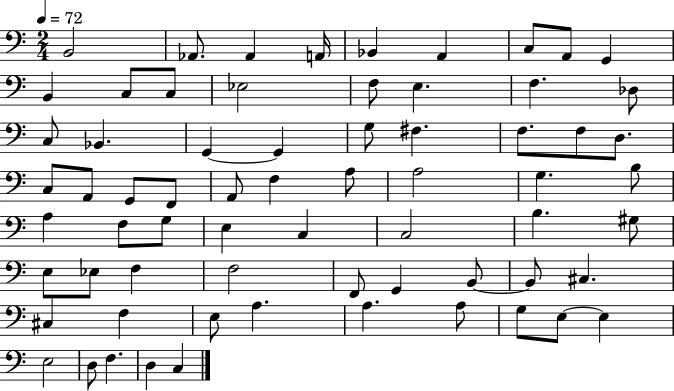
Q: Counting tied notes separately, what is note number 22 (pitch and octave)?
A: G3